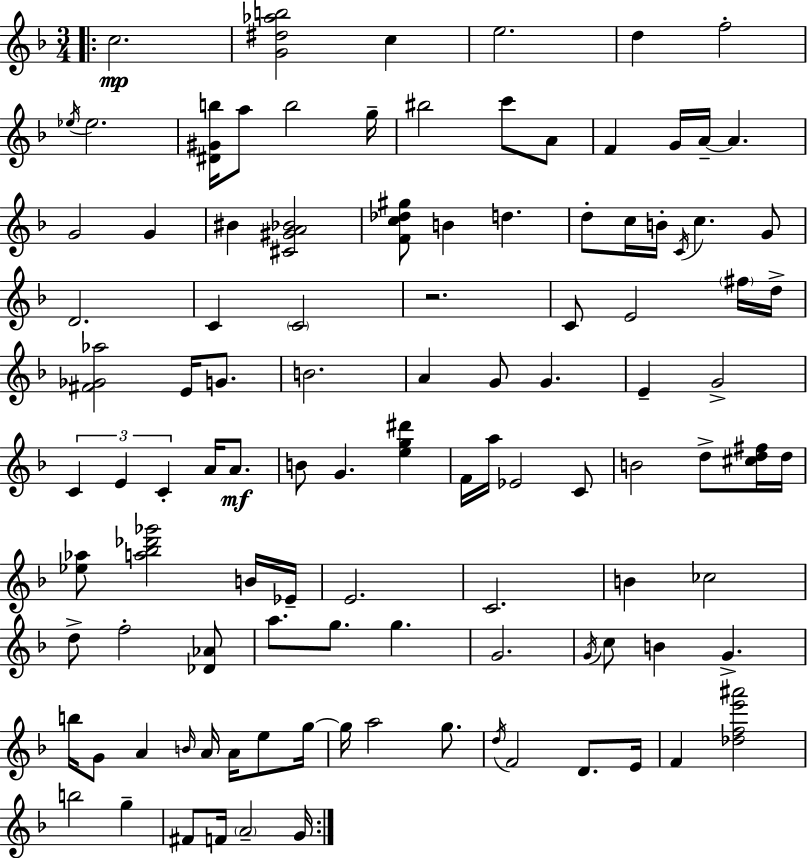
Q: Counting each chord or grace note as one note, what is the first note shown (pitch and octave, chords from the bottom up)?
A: C5